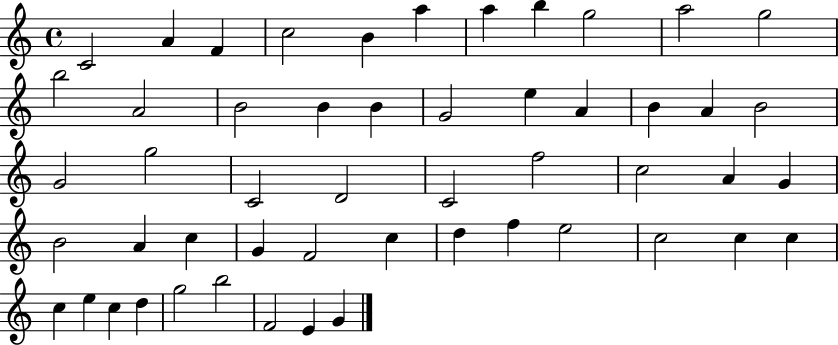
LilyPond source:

{
  \clef treble
  \time 4/4
  \defaultTimeSignature
  \key c \major
  c'2 a'4 f'4 | c''2 b'4 a''4 | a''4 b''4 g''2 | a''2 g''2 | \break b''2 a'2 | b'2 b'4 b'4 | g'2 e''4 a'4 | b'4 a'4 b'2 | \break g'2 g''2 | c'2 d'2 | c'2 f''2 | c''2 a'4 g'4 | \break b'2 a'4 c''4 | g'4 f'2 c''4 | d''4 f''4 e''2 | c''2 c''4 c''4 | \break c''4 e''4 c''4 d''4 | g''2 b''2 | f'2 e'4 g'4 | \bar "|."
}